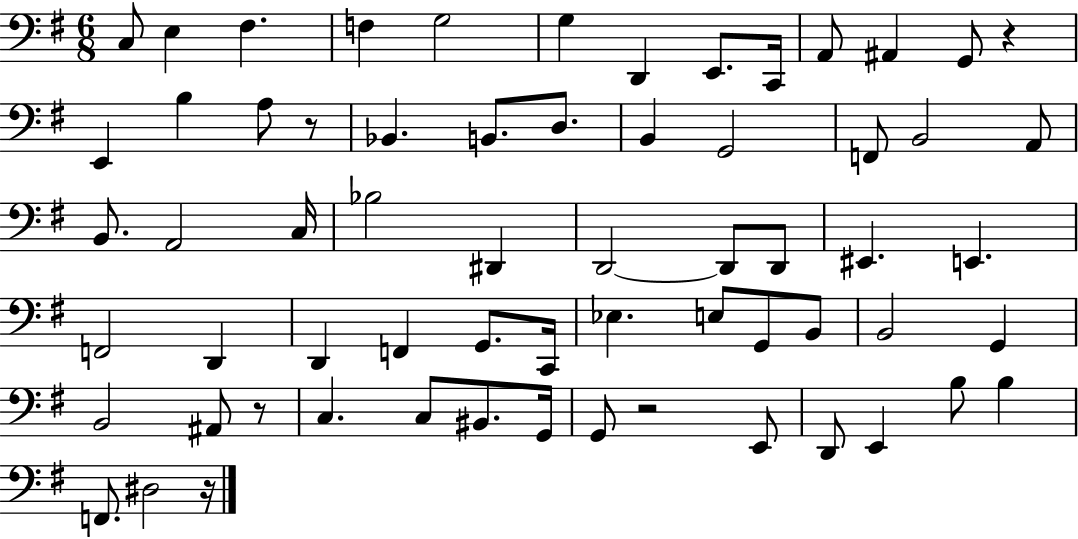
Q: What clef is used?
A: bass